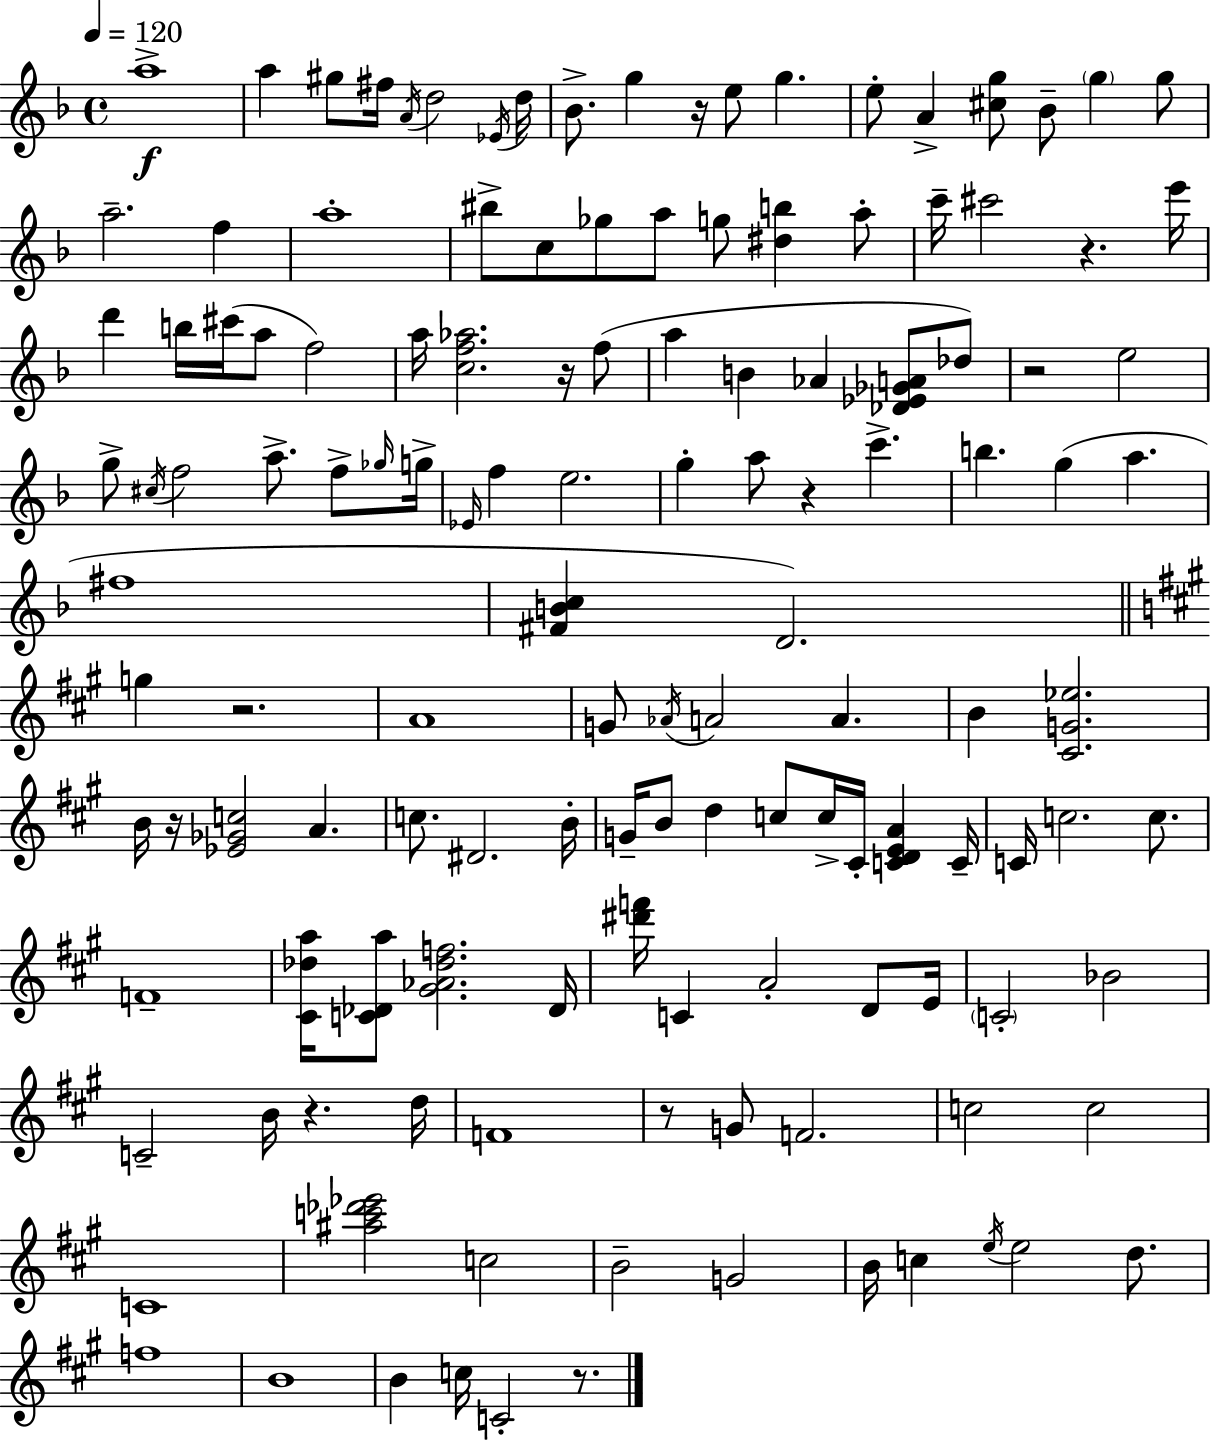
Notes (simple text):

A5/w A5/q G#5/e F#5/s {A4/s} D5/h {Eb4/s} D5/s Bb4/e. G5/q R/s E5/e G5/q. E5/e A4/q [C#5,G5]/e Bb4/e G5/q G5/e A5/h. F5/q A5/w B#5/e C5/e Gb5/e A5/e G5/e [D#5,B5]/q A5/e C6/s C#6/h R/q. E6/s D6/q B5/s C#6/s A5/e F5/h A5/s [C5,F5,Ab5]/h. R/s F5/e A5/q B4/q Ab4/q [Db4,Eb4,Gb4,A4]/e Db5/e R/h E5/h G5/e {C#5/s} F5/h A5/e. F5/e {Gb5/s} G5/s {Eb4/s} F5/q E5/h. G5/q A5/e R/q C6/q. B5/q. G5/q A5/q. F#5/w [F#4,B4,C5]/q D4/h. G5/q R/h. A4/w G4/e {Ab4/s} A4/h A4/q. B4/q [C#4,G4,Eb5]/h. B4/s R/s [Eb4,Gb4,C5]/h A4/q. C5/e. D#4/h. B4/s G4/s B4/e D5/q C5/e C5/s C#4/s [C4,D4,E4,A4]/q C4/s C4/s C5/h. C5/e. F4/w [C#4,Db5,A5]/s [C4,Db4,A5]/e [G#4,Ab4,Db5,F5]/h. Db4/s [D#6,F6]/s C4/q A4/h D4/e E4/s C4/h Bb4/h C4/h B4/s R/q. D5/s F4/w R/e G4/e F4/h. C5/h C5/h C4/w [A#5,C6,Db6,Eb6]/h C5/h B4/h G4/h B4/s C5/q {E5/s} E5/h D5/e. F5/w B4/w B4/q C5/s C4/h R/e.